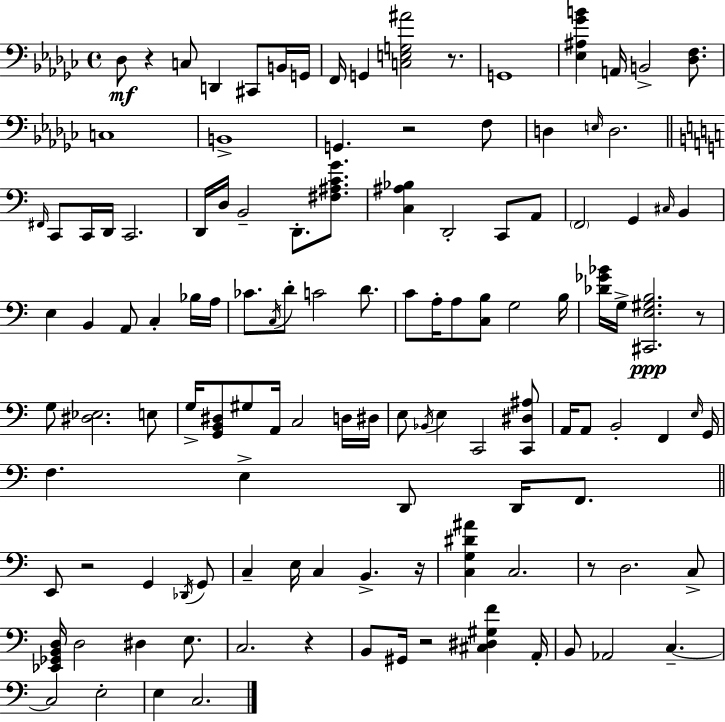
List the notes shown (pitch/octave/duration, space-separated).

Db3/e R/q C3/e D2/q C#2/e B2/s G2/s F2/s G2/q [C3,E3,G3,A#4]/h R/e. G2/w [Eb3,A#3,Gb4,B4]/q A2/s B2/h [Db3,F3]/e. C3/w B2/w G2/q. R/h F3/e D3/q {E3/s} D3/h. {F#2/s} C2/e C2/s D2/s C2/h. D2/s D3/s B2/h D2/e. [F#3,A#3,C4,G4]/e. [C3,A#3,Bb3]/q D2/h C2/e A2/e F2/h G2/q {C#3/s} B2/q E3/q B2/q A2/e C3/q Bb3/s A3/s Cb4/e. {C3/s} D4/e C4/h D4/e. C4/e A3/s A3/e [C3,B3]/e G3/h B3/s [Db4,Gb4,Bb4]/s G3/s [C#2,E3,G#3,B3]/h. R/e G3/e [D#3,Eb3]/h. E3/e G3/s [G2,B2,D#3]/e G#3/e A2/s C3/h D3/s D#3/s E3/e {Bb2/s} E3/q C2/h [C2,D#3,A#3]/e A2/s A2/e B2/h F2/q {E3/s} G2/s F3/q. E3/q D2/e D2/s F2/e. E2/e R/h G2/q {Db2/s} G2/e C3/q E3/s C3/q B2/q. R/s [C3,G3,D#4,A#4]/q C3/h. R/e D3/h. C3/e [Eb2,Gb2,B2,D3]/s D3/h D#3/q E3/e. C3/h. R/q B2/e G#2/s R/h [C#3,D#3,G#3,F4]/q A2/s B2/e Ab2/h C3/q. C3/h E3/h E3/q C3/h.